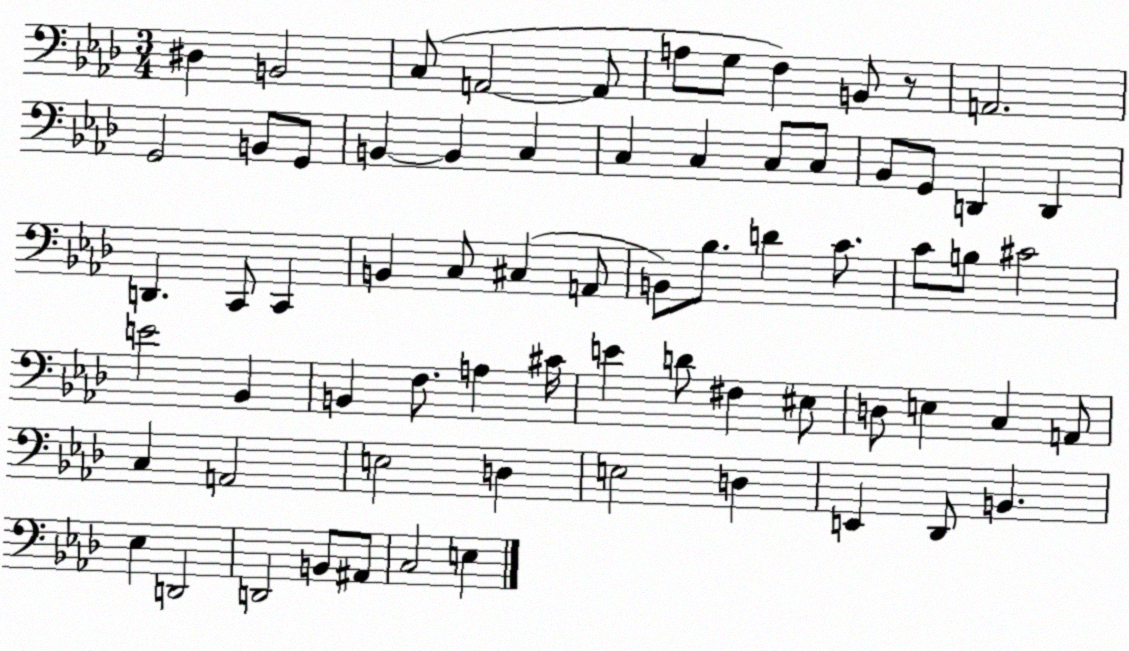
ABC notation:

X:1
T:
M:3/4
L:1/8
K:Ab clef=bass
^D,2 =B,,4 | (C, =A,,4- =A,, | =A, G, F,2) =B,, z | =A,,6 |
G,,4 =B,, G,, | =B,,2- =B,,2 C,2 | C,2 C,2 C, C, | B,, G,, =D,,2 =D,,2 |
=D,,3 C,, C,,2 | =B,,2 C, (^C,2 =A,, | =B,,) _B,3/2 =D2 C3/2 | C =B, ^C4 |
=E4 B,,2 | =B,,2 F,3/2 =A,2 ^C/2 | =E2 =D ^F,2 ^E, | =D, =E,2 C,2 =A,, |
C,2 =A,,4 | =E,4 =D,2 | =E,4 =D,2 | =E,,2 D,, =B,,3 |
E,2 =D,,4 | =D,,4 =B,, ^A,, | C,4 =E,2 |]